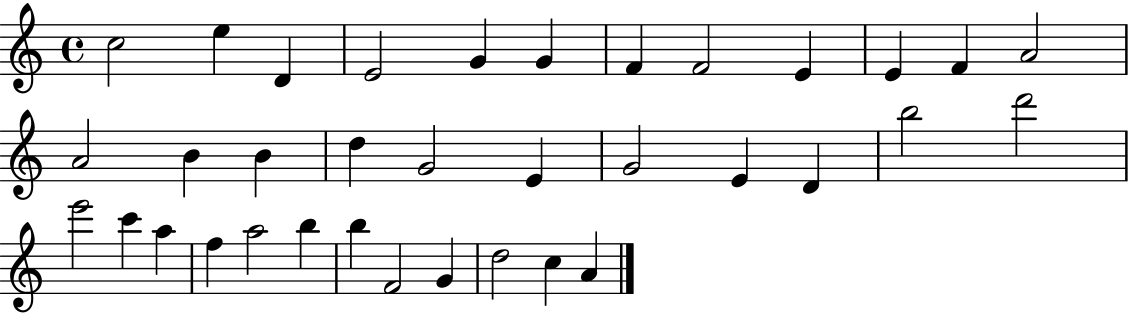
X:1
T:
M:C
L:1/8
K:C
c4 e2 D2 | E4 G2 G2 | F2 F4 E2 | E2 F2 A4 |
A4 B2 B2 | d2 G4 E2 | G4 E2 D2 | b4 d'4 |
e'4 c'2 a2 | f2 a4 b2 | b2 F4 G2 | d4 c2 A2 |]